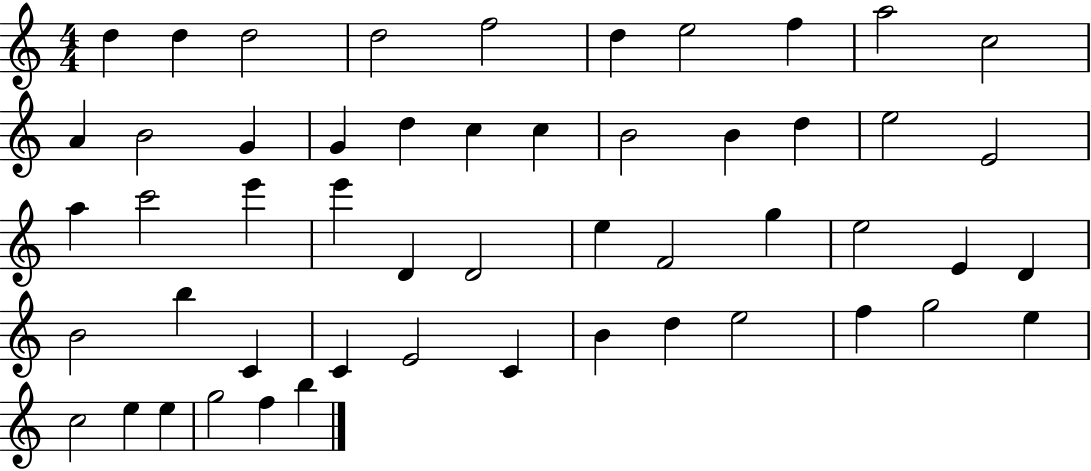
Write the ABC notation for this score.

X:1
T:
M:4/4
L:1/8
K:C
d2 d2 d4 | d4 f4 | d2 e4 f2 | a4 c4 |
A2 B4 G2 | G2 d2 c2 c2 | B4 B2 d2 | e4 E4 |
a2 c'4 e'2 | e'2 D2 D4 | e2 F4 g2 | e4 E2 D2 |
B4 b2 C2 | C2 E4 C2 | B2 d2 e4 | f2 g4 e2 |
c4 e2 e2 | g4 f2 b2 |]